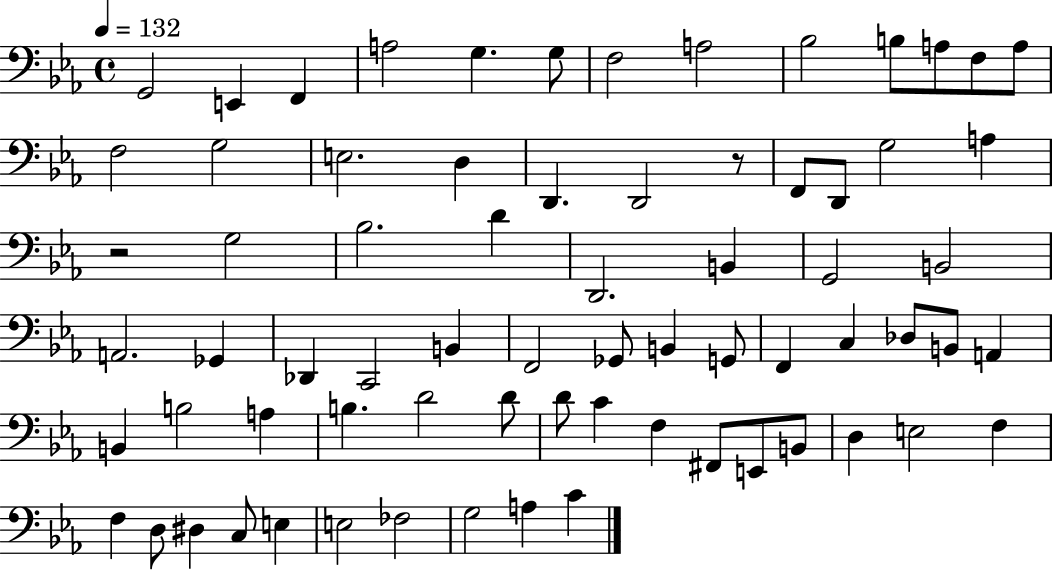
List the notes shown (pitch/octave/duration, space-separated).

G2/h E2/q F2/q A3/h G3/q. G3/e F3/h A3/h Bb3/h B3/e A3/e F3/e A3/e F3/h G3/h E3/h. D3/q D2/q. D2/h R/e F2/e D2/e G3/h A3/q R/h G3/h Bb3/h. D4/q D2/h. B2/q G2/h B2/h A2/h. Gb2/q Db2/q C2/h B2/q F2/h Gb2/e B2/q G2/e F2/q C3/q Db3/e B2/e A2/q B2/q B3/h A3/q B3/q. D4/h D4/e D4/e C4/q F3/q F#2/e E2/e B2/e D3/q E3/h F3/q F3/q D3/e D#3/q C3/e E3/q E3/h Fb3/h G3/h A3/q C4/q